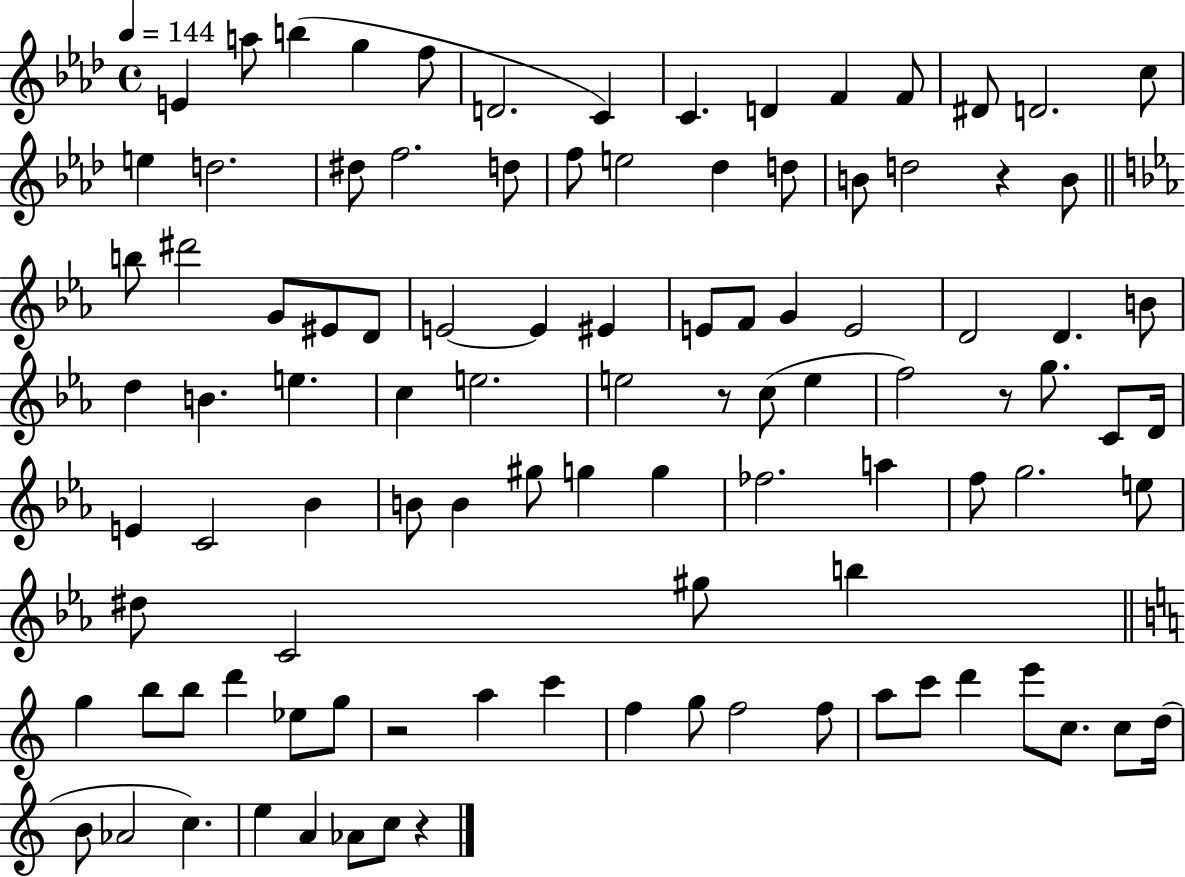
{
  \clef treble
  \time 4/4
  \defaultTimeSignature
  \key aes \major
  \tempo 4 = 144
  e'4 a''8 b''4( g''4 f''8 | d'2. c'4) | c'4. d'4 f'4 f'8 | dis'8 d'2. c''8 | \break e''4 d''2. | dis''8 f''2. d''8 | f''8 e''2 des''4 d''8 | b'8 d''2 r4 b'8 | \break \bar "||" \break \key c \minor b''8 dis'''2 g'8 eis'8 d'8 | e'2~ e'4 eis'4 | e'8 f'8 g'4 e'2 | d'2 d'4. b'8 | \break d''4 b'4. e''4. | c''4 e''2. | e''2 r8 c''8( e''4 | f''2) r8 g''8. c'8 d'16 | \break e'4 c'2 bes'4 | b'8 b'4 gis''8 g''4 g''4 | fes''2. a''4 | f''8 g''2. e''8 | \break dis''8 c'2 gis''8 b''4 | \bar "||" \break \key c \major g''4 b''8 b''8 d'''4 ees''8 g''8 | r2 a''4 c'''4 | f''4 g''8 f''2 f''8 | a''8 c'''8 d'''4 e'''8 c''8. c''8 d''16( | \break b'8 aes'2 c''4.) | e''4 a'4 aes'8 c''8 r4 | \bar "|."
}